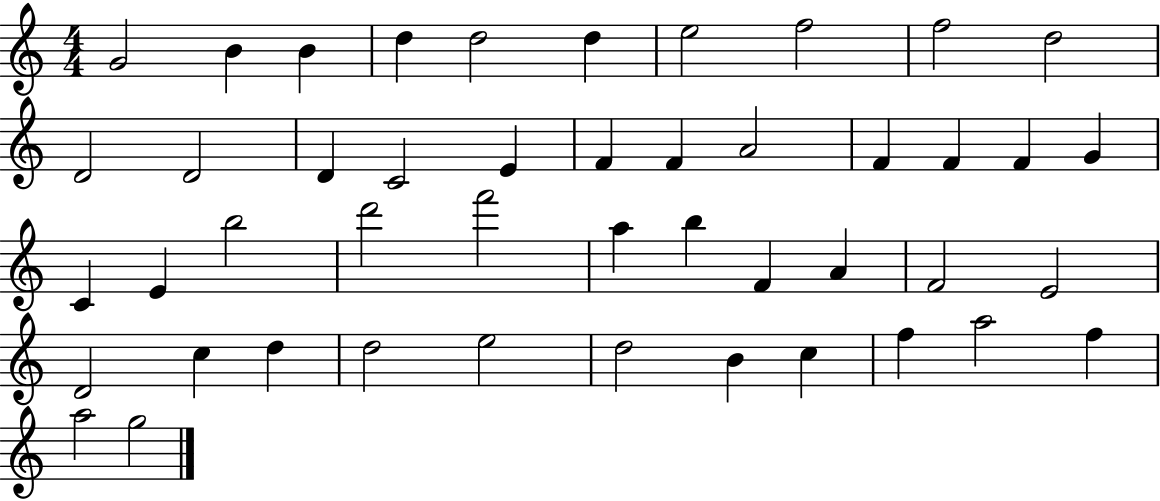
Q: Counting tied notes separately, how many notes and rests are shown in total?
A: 46